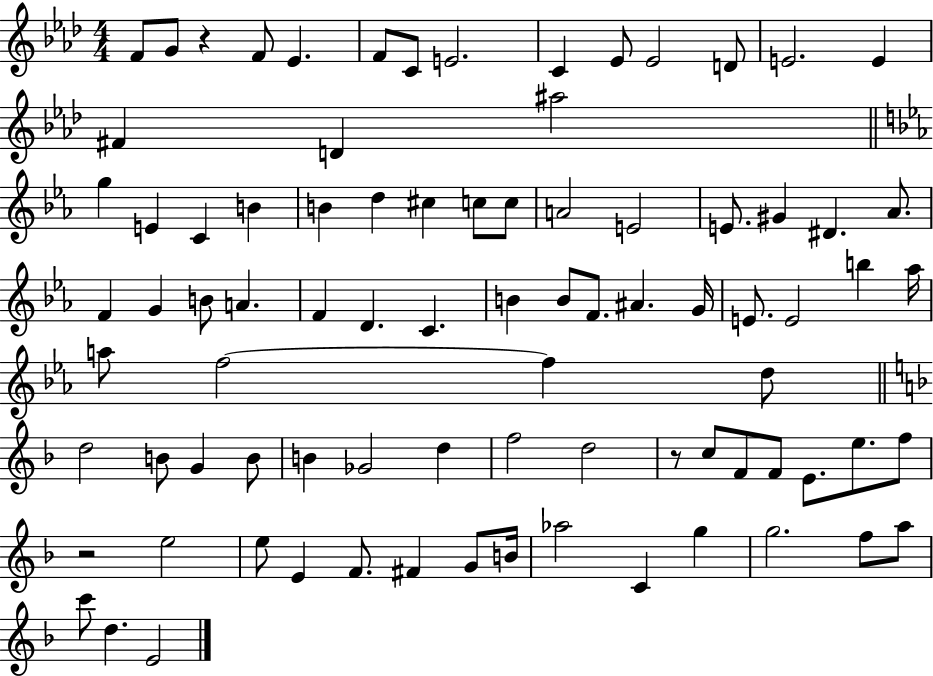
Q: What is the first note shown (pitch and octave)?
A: F4